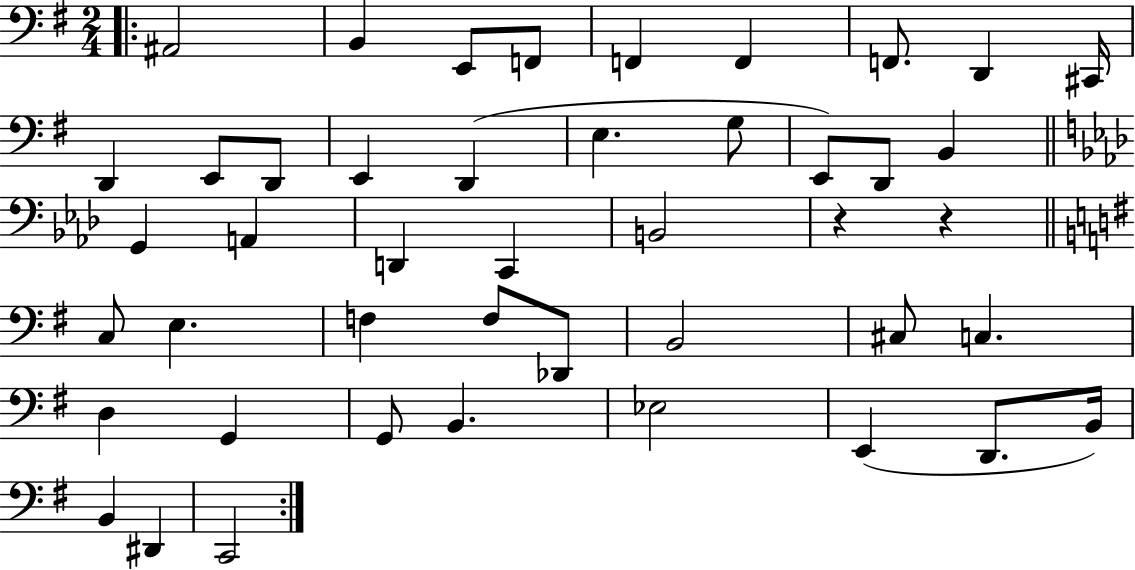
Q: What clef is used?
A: bass